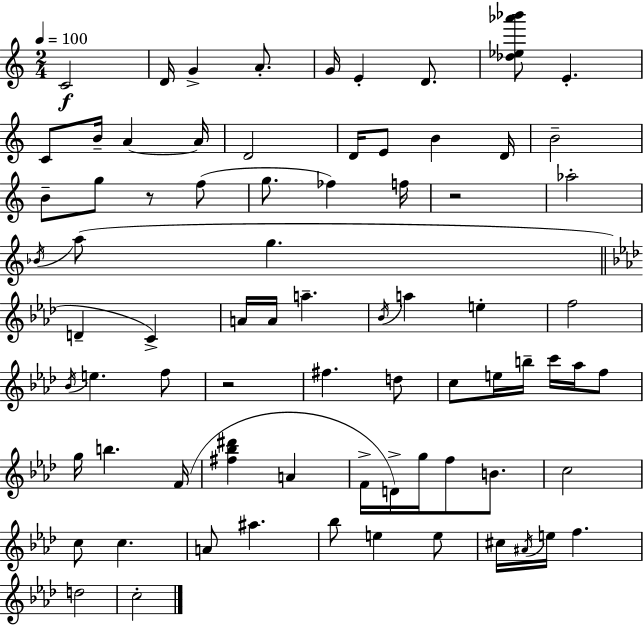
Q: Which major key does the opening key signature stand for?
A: C major